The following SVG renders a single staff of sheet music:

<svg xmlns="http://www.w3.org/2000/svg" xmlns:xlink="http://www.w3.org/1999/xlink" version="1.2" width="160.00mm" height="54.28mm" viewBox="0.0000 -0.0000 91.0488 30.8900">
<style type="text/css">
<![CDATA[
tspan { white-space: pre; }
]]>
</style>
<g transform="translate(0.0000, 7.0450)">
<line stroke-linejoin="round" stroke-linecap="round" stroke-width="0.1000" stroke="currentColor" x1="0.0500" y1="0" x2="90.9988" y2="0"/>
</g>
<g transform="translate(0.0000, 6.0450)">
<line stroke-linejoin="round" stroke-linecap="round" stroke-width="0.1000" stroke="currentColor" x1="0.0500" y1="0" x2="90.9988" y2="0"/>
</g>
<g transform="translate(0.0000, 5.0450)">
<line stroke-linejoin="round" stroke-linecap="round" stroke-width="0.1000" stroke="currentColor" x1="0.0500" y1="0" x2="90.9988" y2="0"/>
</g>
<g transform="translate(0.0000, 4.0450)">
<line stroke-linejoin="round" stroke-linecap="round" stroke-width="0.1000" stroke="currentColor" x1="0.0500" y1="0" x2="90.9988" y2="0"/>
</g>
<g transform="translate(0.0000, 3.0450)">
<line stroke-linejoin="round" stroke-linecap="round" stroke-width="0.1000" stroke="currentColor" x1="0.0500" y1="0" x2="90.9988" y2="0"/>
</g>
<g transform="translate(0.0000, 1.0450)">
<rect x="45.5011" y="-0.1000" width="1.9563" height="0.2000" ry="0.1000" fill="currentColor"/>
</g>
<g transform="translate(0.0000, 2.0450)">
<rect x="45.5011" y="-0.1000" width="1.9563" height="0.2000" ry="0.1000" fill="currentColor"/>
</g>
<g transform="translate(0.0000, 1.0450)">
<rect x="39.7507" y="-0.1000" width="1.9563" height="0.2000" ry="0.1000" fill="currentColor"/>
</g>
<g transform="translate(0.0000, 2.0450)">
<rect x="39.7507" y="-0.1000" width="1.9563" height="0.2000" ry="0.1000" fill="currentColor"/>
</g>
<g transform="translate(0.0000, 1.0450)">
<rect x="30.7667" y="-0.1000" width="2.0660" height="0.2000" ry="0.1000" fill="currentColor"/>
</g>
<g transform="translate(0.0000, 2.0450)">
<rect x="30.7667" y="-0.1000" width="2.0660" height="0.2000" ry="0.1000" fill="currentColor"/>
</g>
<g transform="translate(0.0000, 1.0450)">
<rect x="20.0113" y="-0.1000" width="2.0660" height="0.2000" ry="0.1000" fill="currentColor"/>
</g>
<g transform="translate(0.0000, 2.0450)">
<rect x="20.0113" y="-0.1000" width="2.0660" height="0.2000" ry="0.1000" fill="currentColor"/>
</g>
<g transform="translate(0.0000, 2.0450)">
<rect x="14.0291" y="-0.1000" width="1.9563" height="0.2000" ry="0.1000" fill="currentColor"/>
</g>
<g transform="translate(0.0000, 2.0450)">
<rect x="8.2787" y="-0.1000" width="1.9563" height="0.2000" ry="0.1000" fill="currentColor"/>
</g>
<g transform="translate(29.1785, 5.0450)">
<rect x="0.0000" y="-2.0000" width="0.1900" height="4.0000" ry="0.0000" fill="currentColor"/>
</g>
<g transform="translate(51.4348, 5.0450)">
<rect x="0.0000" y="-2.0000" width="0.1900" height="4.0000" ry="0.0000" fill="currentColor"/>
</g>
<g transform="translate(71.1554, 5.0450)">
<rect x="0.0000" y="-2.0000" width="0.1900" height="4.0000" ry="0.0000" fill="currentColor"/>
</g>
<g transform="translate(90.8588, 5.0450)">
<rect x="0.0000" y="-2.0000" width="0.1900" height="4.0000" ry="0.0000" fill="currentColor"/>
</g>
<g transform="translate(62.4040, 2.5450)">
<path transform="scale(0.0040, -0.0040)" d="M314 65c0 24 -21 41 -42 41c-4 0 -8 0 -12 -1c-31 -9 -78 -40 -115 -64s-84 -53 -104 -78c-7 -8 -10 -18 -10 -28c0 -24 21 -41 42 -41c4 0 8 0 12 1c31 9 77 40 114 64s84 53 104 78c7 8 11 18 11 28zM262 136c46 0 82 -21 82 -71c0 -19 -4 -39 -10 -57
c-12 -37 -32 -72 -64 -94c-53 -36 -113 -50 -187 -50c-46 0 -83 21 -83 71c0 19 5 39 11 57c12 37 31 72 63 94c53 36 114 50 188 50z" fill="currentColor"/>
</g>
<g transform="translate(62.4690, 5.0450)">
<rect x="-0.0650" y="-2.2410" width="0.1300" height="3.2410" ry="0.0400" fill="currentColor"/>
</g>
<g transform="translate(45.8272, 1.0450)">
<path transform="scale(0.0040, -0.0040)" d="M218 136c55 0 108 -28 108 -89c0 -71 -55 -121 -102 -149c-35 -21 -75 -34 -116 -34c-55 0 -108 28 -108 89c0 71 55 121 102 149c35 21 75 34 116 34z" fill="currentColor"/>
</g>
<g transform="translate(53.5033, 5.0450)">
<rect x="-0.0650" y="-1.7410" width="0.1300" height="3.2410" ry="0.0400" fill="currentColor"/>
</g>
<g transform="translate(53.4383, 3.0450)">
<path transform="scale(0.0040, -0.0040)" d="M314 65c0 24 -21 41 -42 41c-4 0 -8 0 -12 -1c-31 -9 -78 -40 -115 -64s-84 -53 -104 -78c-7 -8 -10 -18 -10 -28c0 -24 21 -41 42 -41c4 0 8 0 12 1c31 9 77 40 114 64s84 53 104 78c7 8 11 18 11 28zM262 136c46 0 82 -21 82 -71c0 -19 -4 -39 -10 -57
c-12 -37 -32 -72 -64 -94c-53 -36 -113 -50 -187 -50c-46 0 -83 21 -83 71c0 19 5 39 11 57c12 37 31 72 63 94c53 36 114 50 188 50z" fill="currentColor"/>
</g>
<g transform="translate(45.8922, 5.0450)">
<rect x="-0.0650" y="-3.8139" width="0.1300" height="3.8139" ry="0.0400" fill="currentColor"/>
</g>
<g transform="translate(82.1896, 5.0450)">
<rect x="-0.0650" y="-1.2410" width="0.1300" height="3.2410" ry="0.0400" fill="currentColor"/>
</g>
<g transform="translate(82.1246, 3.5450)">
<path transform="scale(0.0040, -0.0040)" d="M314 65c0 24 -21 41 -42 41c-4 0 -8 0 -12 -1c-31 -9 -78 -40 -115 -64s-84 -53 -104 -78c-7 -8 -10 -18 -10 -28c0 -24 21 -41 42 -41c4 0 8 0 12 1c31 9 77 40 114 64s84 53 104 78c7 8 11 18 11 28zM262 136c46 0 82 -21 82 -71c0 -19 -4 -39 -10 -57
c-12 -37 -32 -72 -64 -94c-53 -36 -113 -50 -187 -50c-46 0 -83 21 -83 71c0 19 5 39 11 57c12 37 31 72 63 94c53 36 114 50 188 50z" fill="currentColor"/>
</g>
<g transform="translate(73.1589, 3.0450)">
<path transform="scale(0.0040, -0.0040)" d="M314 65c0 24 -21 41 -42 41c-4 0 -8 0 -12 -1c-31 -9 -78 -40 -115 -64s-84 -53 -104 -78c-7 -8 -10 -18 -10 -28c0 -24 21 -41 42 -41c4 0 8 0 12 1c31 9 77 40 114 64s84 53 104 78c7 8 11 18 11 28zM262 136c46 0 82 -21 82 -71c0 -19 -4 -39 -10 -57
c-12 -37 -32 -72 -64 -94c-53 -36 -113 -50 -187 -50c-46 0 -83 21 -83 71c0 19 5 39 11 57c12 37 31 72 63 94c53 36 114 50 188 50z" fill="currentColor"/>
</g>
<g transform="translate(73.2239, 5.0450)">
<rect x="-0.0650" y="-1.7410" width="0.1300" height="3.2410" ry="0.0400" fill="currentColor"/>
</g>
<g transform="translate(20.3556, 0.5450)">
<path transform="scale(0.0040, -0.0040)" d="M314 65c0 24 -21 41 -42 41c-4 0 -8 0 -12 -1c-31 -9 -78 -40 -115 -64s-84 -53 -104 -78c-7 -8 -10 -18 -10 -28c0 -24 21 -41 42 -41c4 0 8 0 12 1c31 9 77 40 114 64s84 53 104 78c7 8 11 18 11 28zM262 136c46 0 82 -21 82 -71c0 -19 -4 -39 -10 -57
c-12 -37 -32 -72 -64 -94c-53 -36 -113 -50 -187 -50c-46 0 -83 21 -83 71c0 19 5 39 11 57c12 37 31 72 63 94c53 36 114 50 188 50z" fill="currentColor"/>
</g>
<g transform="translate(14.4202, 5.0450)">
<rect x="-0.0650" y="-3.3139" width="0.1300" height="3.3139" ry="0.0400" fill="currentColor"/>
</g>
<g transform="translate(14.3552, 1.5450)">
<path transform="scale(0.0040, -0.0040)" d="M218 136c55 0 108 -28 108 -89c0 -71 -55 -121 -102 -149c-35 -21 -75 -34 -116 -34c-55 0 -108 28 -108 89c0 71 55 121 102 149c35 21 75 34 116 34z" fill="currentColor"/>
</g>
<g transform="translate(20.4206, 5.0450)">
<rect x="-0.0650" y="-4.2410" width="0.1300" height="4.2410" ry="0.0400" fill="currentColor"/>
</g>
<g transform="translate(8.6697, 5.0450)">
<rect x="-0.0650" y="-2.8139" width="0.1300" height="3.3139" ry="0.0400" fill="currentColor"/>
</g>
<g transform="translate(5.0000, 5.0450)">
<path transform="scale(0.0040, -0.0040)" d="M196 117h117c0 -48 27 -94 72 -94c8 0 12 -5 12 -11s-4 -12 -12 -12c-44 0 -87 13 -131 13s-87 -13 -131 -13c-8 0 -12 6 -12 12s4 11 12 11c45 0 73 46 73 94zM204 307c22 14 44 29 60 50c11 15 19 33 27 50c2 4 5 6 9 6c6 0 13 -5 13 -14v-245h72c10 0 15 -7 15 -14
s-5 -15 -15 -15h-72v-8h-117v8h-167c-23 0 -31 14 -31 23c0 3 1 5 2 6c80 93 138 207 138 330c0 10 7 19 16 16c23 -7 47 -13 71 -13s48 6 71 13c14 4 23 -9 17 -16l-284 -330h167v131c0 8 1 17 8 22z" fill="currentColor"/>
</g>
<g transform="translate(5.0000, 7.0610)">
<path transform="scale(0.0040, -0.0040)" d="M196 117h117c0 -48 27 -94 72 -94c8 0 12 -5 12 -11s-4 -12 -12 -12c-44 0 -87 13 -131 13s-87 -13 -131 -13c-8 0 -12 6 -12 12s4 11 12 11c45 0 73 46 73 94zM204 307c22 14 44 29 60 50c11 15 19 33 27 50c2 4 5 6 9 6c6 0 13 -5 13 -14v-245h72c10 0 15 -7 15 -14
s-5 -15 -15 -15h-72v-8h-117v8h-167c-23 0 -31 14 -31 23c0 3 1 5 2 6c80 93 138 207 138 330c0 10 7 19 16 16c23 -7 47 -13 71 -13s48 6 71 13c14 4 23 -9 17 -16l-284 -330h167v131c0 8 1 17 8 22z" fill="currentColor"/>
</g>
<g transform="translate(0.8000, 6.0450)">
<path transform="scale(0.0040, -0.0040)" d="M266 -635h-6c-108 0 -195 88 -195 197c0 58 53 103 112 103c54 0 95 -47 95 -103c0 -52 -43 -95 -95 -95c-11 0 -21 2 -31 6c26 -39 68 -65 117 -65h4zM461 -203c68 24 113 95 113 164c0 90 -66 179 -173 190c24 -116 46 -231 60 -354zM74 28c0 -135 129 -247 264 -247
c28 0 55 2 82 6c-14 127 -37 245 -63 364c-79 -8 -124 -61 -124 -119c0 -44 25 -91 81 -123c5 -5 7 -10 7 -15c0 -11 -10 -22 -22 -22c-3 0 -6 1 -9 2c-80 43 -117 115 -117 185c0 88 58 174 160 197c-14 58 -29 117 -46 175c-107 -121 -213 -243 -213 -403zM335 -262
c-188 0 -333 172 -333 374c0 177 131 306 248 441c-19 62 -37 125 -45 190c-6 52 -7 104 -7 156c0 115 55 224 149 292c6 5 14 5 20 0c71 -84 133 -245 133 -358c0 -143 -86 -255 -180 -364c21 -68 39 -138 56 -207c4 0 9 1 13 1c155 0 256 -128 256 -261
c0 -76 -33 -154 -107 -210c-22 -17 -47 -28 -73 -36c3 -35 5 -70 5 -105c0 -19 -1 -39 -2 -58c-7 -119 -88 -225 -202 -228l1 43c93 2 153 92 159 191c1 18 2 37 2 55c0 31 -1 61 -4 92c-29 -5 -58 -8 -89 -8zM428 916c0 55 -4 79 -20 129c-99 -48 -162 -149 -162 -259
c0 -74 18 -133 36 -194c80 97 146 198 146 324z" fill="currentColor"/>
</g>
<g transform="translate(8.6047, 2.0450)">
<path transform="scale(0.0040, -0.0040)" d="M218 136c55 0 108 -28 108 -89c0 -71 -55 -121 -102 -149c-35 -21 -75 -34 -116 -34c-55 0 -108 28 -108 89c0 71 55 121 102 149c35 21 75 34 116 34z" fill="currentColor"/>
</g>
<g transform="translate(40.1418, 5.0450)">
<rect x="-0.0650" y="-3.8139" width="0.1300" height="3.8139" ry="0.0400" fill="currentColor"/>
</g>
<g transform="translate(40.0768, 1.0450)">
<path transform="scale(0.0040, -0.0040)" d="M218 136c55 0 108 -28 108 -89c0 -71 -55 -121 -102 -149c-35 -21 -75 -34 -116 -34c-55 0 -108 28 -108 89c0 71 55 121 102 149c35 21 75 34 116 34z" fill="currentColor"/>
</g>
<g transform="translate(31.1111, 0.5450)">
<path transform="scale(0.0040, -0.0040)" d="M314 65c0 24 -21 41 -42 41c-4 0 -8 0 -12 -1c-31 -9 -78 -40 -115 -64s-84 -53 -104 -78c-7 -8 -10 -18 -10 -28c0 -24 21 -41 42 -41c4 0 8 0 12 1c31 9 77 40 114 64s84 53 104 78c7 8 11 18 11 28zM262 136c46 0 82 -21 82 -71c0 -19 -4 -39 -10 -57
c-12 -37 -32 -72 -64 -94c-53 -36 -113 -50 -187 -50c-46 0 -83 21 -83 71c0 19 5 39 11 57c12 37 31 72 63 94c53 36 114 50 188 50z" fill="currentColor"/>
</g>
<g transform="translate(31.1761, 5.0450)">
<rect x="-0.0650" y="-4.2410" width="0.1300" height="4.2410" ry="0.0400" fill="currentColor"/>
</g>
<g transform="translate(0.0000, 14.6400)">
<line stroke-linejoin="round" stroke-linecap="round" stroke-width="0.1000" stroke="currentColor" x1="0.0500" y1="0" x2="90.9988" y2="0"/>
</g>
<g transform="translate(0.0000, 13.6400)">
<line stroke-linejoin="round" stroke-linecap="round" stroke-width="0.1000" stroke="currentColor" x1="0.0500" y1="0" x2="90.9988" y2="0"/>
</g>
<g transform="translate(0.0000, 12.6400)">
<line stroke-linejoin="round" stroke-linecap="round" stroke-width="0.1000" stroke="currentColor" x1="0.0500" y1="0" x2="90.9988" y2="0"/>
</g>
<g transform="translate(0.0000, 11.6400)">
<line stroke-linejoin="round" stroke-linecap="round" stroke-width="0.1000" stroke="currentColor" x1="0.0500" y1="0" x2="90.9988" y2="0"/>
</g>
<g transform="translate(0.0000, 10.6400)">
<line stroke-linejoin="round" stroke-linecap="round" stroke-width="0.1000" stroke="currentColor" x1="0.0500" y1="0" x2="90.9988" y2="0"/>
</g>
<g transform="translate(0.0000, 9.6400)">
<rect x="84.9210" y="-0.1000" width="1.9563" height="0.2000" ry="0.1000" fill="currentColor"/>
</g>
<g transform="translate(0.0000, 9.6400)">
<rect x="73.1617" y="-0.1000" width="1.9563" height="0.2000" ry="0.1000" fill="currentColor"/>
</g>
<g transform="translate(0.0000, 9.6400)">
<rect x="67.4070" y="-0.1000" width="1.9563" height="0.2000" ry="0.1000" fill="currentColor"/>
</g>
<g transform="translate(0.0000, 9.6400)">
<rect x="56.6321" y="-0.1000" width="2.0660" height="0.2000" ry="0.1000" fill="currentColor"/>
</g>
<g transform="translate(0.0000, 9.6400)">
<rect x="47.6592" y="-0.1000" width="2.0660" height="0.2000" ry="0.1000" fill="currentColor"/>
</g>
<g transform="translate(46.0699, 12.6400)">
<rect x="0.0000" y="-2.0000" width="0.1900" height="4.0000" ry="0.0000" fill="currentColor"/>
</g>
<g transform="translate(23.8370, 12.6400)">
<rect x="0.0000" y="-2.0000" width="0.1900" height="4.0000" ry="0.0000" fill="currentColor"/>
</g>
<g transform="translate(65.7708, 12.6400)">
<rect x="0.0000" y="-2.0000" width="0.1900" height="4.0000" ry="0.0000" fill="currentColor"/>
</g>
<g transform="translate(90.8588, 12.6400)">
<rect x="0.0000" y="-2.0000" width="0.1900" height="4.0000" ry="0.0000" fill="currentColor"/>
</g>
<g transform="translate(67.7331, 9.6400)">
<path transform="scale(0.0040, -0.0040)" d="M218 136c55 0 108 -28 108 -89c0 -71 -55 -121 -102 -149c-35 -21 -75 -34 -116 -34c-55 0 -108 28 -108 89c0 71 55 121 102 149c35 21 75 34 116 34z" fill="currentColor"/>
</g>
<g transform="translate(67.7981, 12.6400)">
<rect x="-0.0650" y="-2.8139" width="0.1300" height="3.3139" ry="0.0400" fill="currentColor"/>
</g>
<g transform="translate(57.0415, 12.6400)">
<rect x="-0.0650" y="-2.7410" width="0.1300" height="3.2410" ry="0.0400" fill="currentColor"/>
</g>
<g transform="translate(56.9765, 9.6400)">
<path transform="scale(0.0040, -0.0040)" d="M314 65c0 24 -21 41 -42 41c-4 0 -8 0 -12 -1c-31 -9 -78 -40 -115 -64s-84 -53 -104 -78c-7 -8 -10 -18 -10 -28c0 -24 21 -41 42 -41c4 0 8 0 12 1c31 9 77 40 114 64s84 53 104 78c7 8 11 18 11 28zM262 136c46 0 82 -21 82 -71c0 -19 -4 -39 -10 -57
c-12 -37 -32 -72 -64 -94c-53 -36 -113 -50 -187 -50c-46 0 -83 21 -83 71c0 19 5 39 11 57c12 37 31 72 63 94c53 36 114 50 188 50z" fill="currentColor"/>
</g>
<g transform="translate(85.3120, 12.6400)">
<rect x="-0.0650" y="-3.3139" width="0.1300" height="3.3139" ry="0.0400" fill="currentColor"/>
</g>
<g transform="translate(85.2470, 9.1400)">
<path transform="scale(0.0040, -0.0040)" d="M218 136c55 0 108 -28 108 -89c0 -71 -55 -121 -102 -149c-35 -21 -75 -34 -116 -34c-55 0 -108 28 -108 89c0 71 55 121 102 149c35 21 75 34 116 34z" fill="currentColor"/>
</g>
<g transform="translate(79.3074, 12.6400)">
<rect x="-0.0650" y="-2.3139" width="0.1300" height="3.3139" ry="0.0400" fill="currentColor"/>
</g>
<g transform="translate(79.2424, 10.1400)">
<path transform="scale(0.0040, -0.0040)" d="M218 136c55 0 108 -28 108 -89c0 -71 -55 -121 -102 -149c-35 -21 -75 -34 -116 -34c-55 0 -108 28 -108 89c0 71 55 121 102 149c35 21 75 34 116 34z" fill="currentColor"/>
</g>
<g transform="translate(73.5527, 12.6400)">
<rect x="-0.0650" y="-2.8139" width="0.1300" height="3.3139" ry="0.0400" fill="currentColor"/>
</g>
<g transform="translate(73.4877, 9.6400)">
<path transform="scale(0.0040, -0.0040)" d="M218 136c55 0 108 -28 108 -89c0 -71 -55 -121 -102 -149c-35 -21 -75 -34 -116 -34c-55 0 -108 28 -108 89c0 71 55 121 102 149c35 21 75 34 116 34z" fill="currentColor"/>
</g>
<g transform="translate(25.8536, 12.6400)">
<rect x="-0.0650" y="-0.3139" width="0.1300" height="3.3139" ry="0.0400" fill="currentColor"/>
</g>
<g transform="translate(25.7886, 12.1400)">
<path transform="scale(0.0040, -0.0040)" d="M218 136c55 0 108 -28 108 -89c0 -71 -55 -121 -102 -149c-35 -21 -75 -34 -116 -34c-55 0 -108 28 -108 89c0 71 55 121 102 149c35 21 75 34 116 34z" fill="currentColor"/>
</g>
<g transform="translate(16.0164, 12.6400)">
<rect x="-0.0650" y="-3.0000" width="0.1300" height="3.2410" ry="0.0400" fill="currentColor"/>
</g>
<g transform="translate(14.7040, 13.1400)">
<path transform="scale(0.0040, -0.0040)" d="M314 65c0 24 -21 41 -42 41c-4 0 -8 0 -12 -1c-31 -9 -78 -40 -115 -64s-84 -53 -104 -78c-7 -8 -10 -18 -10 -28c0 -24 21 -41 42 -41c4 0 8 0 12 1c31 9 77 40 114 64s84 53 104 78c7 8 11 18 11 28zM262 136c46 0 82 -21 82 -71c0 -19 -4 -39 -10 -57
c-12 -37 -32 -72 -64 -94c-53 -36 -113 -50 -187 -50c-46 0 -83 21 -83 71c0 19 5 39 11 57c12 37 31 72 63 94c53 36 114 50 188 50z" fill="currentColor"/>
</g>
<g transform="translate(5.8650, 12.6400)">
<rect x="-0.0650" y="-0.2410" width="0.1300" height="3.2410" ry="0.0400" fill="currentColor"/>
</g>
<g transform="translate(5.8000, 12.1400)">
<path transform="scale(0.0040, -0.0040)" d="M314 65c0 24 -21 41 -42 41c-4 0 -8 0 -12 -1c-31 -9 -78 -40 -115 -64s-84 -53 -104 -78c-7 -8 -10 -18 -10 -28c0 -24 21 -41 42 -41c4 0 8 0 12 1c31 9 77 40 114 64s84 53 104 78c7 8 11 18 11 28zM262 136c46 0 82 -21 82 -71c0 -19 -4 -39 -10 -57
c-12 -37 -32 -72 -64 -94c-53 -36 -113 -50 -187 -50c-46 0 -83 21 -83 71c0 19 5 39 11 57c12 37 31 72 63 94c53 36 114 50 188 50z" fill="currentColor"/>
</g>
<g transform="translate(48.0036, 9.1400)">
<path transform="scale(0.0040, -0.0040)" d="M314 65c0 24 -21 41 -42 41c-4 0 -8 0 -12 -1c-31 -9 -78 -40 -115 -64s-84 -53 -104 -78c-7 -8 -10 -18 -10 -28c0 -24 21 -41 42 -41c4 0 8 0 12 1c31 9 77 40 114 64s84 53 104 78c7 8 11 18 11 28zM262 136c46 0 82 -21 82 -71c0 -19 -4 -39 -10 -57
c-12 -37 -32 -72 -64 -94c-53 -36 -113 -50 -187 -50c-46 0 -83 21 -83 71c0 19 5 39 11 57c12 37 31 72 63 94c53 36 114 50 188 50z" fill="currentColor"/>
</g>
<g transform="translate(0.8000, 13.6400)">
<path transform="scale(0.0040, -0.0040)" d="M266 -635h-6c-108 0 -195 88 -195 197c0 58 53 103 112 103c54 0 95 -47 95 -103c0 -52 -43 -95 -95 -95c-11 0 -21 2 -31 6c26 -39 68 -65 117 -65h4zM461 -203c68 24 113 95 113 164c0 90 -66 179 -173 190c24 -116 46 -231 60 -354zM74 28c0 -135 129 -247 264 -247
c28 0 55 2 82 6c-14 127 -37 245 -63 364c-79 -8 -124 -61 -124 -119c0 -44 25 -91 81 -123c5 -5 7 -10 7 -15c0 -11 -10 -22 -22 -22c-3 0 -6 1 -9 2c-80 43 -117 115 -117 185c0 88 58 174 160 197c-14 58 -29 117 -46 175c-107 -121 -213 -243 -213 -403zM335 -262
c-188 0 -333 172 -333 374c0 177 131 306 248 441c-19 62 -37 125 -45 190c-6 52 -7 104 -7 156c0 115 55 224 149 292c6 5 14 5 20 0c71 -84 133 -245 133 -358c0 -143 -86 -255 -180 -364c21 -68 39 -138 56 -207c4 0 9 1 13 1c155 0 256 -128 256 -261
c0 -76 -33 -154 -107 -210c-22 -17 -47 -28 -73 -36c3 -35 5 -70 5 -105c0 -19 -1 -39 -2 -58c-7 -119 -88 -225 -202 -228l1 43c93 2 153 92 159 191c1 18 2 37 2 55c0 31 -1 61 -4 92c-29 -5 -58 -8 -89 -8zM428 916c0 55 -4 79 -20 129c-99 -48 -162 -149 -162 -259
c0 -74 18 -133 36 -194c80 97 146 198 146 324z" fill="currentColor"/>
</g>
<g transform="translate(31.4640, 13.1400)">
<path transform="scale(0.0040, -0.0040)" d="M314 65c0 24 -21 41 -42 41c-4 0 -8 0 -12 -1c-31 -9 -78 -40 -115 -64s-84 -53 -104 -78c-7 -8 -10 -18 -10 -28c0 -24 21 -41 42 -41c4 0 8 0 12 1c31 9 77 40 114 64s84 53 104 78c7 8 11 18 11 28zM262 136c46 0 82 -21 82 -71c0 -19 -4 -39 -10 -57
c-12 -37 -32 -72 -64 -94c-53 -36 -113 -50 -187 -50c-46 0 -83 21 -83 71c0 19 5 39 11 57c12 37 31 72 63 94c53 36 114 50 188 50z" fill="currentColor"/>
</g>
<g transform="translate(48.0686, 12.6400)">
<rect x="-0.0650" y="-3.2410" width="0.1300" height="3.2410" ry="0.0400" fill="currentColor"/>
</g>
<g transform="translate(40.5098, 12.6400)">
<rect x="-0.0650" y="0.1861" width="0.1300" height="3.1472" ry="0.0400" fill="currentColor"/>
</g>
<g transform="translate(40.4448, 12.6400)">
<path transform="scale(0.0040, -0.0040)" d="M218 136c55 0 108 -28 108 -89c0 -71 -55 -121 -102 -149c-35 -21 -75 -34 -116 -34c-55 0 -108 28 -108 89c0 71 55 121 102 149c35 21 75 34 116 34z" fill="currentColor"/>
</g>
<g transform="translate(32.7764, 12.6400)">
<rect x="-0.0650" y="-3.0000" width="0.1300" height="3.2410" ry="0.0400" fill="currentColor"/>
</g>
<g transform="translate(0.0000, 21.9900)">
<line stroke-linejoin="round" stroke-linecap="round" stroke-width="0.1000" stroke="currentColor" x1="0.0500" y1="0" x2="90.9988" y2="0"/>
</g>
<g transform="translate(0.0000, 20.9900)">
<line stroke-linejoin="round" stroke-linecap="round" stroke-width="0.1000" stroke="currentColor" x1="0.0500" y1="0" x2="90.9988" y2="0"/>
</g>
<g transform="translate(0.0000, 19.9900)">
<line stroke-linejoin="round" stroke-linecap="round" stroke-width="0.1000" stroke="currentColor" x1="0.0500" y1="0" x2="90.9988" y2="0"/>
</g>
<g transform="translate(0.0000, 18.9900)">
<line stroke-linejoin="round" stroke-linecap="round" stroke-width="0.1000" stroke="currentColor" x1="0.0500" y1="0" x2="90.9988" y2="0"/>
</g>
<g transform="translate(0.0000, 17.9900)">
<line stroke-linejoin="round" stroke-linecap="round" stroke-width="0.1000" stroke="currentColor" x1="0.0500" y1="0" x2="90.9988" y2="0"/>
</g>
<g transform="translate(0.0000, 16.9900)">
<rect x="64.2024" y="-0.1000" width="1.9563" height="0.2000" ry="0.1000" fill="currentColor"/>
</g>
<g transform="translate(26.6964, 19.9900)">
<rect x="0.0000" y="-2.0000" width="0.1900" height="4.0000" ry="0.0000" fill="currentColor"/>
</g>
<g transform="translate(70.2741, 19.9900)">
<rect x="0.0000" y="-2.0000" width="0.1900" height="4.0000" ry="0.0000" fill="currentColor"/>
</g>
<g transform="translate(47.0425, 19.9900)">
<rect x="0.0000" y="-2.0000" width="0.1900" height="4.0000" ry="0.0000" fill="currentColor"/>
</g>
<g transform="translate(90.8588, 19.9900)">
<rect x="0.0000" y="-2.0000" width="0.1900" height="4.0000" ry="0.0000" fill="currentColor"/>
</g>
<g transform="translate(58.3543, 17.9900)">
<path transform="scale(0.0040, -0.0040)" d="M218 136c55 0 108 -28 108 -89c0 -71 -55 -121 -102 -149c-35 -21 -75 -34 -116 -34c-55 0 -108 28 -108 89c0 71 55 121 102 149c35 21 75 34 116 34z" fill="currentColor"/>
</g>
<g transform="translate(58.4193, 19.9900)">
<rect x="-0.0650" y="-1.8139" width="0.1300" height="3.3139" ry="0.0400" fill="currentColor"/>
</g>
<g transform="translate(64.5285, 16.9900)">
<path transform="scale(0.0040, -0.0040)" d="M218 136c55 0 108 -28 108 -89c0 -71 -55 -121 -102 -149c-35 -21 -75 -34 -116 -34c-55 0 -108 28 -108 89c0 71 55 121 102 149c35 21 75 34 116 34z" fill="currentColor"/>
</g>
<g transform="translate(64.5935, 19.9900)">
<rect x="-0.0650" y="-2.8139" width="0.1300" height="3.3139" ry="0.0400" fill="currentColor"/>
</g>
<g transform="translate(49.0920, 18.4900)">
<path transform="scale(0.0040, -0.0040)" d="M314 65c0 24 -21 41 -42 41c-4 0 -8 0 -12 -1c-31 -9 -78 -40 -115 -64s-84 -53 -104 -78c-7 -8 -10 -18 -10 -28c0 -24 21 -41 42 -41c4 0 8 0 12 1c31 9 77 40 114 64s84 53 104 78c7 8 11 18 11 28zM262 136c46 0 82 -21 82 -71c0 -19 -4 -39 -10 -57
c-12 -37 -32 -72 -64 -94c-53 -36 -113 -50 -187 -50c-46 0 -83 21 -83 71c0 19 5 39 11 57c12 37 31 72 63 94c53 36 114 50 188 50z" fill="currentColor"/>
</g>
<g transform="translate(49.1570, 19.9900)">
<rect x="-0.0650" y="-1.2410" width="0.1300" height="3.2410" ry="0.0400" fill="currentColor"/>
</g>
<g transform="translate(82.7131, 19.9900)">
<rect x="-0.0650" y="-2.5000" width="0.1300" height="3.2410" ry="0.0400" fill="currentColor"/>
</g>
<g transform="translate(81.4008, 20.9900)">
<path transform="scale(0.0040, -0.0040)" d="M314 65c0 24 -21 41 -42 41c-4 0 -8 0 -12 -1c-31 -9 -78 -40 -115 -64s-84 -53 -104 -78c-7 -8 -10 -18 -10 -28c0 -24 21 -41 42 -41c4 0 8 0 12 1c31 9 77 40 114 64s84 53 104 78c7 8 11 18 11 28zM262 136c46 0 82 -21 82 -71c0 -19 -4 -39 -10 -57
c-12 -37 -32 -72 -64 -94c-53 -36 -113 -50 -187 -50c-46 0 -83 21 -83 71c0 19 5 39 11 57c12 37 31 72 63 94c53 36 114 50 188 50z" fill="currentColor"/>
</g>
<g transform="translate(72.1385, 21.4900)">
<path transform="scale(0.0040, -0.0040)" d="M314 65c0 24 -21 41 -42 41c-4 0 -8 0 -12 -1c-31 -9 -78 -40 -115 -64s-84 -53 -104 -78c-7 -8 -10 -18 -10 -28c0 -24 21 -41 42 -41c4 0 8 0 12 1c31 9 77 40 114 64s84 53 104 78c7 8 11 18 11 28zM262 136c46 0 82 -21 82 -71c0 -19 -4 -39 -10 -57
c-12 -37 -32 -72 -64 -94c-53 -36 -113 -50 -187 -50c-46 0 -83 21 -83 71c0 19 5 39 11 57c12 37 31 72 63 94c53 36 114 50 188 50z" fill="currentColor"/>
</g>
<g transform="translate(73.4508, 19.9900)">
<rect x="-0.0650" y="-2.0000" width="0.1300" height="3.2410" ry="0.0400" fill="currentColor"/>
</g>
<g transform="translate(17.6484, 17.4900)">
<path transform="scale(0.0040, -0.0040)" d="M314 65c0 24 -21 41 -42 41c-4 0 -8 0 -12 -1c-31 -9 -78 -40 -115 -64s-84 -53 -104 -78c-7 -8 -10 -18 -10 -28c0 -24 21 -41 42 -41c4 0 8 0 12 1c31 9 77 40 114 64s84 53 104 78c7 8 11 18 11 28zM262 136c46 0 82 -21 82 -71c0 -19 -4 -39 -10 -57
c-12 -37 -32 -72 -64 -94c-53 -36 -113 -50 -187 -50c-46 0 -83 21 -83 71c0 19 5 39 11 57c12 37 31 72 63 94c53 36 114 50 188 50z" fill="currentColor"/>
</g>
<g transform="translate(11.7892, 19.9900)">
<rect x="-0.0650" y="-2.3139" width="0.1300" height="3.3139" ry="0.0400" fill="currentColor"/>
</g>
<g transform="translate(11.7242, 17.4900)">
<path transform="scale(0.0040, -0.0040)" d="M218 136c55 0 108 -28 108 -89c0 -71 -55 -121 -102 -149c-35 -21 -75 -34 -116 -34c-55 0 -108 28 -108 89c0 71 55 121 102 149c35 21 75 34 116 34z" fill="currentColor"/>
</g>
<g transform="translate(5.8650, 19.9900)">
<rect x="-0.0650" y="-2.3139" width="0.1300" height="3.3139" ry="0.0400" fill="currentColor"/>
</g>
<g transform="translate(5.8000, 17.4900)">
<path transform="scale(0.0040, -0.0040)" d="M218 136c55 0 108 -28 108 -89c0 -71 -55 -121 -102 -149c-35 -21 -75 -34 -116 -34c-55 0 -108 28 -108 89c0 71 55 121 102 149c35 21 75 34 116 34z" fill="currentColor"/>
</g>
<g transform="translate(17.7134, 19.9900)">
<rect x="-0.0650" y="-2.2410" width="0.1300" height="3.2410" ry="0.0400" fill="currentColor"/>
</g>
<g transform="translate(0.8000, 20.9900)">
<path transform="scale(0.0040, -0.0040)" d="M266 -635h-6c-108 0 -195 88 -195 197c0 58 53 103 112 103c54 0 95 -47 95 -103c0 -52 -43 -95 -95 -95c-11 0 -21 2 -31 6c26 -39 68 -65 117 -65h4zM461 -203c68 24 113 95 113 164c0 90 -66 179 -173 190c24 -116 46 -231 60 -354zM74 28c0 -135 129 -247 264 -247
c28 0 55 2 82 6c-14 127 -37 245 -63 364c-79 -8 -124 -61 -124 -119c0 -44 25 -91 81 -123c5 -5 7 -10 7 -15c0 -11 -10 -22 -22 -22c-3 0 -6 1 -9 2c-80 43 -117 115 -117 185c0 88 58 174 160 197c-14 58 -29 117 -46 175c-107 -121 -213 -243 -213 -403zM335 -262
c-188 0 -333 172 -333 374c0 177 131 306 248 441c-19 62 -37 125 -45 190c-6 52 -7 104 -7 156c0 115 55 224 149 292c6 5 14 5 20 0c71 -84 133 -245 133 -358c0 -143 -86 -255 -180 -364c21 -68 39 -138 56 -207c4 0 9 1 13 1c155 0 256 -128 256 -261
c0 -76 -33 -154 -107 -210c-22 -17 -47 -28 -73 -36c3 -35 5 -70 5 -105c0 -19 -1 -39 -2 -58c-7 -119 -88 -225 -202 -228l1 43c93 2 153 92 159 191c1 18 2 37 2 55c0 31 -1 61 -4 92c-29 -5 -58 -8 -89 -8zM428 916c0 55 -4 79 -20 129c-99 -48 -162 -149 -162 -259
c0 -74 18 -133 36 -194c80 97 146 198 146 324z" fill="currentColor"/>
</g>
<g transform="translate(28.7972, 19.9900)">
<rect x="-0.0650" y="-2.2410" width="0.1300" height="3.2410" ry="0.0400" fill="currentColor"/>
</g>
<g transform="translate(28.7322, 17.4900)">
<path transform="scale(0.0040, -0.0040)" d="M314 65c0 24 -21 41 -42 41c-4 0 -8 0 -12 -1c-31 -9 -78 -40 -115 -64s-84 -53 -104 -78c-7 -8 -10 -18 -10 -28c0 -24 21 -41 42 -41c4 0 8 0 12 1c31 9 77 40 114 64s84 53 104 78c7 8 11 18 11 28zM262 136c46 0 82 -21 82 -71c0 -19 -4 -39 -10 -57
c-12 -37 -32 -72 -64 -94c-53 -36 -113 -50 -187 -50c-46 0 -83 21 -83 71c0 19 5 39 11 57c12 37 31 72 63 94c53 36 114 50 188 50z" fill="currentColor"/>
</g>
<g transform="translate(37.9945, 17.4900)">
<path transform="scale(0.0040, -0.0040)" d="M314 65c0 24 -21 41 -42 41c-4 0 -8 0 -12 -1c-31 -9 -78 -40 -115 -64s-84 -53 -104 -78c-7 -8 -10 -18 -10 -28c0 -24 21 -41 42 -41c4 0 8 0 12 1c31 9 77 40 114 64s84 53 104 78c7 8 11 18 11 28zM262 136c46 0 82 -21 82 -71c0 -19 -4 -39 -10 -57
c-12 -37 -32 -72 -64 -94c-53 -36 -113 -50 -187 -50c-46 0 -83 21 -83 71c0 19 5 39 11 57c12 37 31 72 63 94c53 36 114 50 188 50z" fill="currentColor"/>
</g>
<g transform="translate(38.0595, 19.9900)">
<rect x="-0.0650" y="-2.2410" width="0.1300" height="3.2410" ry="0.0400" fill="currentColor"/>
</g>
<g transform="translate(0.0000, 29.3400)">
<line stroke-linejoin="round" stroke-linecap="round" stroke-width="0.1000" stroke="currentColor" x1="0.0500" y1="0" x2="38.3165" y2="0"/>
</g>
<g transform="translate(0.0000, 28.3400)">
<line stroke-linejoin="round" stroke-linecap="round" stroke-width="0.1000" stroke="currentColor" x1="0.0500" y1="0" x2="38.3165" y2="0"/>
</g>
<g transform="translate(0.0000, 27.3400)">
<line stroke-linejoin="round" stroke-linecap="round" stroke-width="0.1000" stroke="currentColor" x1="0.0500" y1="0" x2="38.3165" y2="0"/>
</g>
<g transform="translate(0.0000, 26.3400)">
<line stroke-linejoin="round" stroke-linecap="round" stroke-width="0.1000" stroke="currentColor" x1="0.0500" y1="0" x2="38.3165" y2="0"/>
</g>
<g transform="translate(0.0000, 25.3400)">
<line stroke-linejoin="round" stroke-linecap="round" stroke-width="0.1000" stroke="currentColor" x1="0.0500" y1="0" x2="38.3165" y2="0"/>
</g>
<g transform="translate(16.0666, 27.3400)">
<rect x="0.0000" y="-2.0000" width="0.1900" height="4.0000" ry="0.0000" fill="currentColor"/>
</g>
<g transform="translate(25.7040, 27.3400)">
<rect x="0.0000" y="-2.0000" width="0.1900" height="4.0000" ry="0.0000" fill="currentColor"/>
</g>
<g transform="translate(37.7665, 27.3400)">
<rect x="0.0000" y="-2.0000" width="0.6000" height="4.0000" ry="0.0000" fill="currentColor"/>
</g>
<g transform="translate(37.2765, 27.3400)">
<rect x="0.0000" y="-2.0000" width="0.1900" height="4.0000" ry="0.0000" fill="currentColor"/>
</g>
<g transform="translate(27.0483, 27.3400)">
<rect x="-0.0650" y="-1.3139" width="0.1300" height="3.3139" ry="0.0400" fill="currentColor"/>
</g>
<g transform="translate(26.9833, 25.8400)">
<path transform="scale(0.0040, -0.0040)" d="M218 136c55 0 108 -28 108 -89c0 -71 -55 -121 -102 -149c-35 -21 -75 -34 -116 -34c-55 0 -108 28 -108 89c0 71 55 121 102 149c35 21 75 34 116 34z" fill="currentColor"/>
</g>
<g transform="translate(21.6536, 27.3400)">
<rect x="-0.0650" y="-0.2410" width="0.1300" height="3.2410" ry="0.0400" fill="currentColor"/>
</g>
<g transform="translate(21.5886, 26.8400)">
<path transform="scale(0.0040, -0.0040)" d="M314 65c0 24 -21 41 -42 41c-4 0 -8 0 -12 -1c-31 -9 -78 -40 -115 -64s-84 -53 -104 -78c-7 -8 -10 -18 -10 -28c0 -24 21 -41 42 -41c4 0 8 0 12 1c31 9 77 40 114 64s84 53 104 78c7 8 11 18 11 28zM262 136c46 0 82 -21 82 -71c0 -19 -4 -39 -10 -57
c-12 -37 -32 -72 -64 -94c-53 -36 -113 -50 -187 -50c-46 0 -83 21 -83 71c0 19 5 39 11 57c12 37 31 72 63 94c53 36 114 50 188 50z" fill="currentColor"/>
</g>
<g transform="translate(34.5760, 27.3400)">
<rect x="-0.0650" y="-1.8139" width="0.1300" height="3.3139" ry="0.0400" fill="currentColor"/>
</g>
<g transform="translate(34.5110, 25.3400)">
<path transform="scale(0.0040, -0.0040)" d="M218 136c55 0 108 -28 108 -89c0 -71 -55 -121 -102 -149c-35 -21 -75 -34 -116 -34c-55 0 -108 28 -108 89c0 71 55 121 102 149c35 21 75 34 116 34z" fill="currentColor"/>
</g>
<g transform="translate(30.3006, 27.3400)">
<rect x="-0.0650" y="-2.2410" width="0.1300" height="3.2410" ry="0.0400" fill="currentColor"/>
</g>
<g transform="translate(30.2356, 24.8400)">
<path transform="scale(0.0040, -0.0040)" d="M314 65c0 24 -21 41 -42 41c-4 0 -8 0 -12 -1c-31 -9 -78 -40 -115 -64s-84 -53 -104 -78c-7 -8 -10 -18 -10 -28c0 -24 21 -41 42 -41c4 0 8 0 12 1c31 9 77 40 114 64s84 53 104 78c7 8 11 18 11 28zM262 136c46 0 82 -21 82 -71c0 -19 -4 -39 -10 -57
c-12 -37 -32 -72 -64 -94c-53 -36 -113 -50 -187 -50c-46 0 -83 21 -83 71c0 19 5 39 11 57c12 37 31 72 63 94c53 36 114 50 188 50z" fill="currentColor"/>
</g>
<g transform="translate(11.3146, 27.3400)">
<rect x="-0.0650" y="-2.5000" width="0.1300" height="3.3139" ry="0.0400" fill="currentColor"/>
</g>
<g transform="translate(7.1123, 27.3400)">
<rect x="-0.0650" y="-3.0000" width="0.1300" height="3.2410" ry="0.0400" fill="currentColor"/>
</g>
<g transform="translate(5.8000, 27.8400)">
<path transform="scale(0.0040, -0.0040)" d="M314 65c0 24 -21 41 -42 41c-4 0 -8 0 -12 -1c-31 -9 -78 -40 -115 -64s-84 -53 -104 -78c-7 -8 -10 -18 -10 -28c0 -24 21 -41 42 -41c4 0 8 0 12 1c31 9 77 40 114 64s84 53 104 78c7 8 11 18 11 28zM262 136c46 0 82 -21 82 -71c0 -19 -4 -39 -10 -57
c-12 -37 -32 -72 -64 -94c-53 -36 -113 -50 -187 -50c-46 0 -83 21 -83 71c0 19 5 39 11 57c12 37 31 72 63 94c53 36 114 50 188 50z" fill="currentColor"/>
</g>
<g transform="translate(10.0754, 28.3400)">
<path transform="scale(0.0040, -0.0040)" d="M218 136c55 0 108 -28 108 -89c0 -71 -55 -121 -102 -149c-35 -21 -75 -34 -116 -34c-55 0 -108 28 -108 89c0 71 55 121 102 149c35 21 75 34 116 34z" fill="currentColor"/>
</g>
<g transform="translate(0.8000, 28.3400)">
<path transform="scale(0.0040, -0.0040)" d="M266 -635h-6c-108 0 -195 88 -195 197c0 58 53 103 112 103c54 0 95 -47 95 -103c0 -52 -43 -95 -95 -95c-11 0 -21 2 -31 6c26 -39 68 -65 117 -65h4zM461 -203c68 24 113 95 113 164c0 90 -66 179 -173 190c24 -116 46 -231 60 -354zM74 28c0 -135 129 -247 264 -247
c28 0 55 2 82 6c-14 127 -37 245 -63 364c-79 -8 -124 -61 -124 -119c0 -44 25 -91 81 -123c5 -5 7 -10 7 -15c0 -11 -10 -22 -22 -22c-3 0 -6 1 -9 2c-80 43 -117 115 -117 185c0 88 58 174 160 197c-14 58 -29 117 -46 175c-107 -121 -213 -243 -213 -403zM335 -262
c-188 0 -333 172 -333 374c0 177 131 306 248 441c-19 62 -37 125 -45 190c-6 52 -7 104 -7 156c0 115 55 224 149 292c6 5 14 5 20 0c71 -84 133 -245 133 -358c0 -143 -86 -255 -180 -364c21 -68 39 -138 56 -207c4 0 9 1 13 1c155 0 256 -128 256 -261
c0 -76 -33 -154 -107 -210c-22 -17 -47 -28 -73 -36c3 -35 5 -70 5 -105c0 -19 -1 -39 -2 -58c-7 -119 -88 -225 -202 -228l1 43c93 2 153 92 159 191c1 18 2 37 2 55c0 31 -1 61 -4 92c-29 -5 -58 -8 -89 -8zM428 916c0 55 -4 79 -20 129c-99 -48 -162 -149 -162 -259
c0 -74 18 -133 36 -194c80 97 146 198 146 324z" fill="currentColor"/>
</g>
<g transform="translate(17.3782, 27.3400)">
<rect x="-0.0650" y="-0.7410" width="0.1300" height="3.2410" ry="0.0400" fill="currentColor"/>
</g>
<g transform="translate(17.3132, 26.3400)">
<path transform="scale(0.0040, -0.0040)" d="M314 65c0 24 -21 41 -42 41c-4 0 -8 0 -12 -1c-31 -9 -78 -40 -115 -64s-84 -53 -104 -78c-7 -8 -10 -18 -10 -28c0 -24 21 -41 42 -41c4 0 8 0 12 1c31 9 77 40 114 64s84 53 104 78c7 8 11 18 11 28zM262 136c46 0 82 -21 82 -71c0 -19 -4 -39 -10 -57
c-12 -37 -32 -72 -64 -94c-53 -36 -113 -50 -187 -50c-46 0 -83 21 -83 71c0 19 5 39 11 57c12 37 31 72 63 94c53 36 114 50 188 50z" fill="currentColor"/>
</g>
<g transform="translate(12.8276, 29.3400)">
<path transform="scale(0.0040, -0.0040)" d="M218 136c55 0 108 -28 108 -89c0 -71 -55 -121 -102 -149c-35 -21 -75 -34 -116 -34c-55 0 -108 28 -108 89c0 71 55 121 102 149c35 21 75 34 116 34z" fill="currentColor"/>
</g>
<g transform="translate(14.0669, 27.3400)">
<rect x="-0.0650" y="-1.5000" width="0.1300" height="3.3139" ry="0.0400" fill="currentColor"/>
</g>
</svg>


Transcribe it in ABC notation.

X:1
T:
M:4/4
L:1/8
K:C
a2 b2 d'4 | d'4 c'2 c'2 | f4 g4 | f4 e4 |
c4 A4 | c2 A4 B2 | b4 a4 | a2 a2 g2 b2 |
g2 g2 g4 | g4 g4 | e4 f2 a2 | F4 G4 |
A4 G2 E2 | d4 c4 | e2 g4 f2 |]